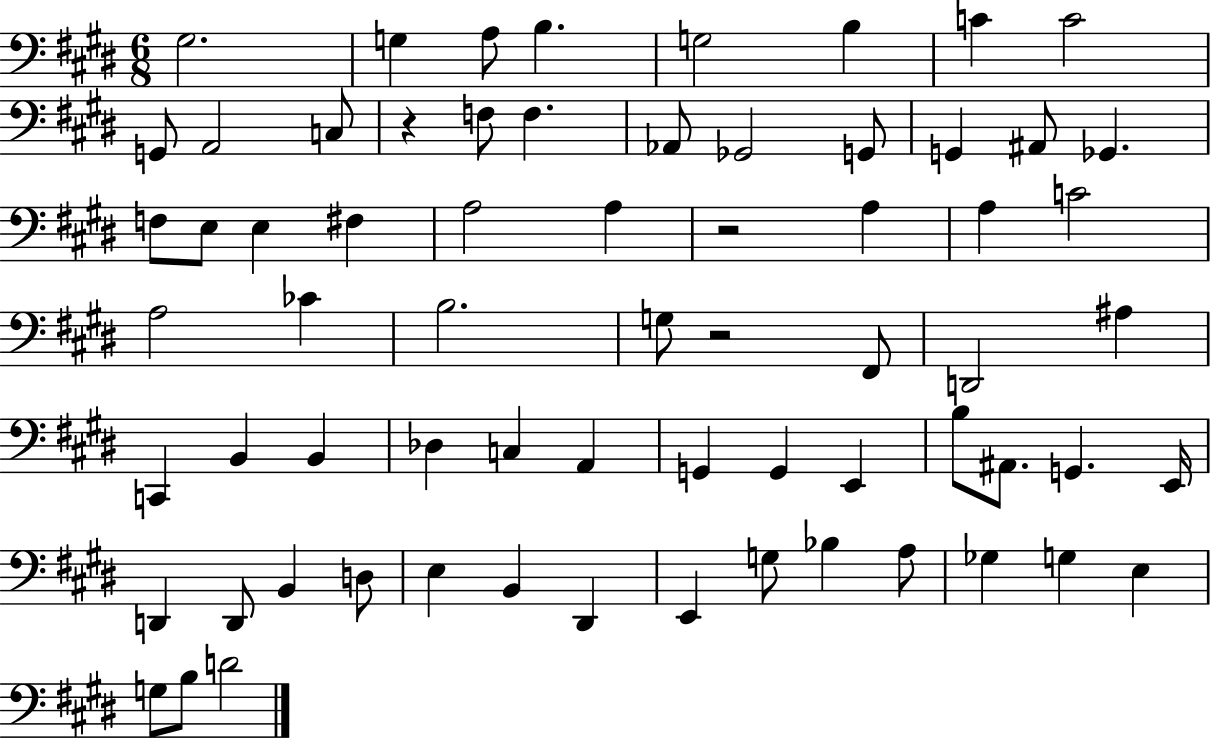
G#3/h. G3/q A3/e B3/q. G3/h B3/q C4/q C4/h G2/e A2/h C3/e R/q F3/e F3/q. Ab2/e Gb2/h G2/e G2/q A#2/e Gb2/q. F3/e E3/e E3/q F#3/q A3/h A3/q R/h A3/q A3/q C4/h A3/h Cb4/q B3/h. G3/e R/h F#2/e D2/h A#3/q C2/q B2/q B2/q Db3/q C3/q A2/q G2/q G2/q E2/q B3/e A#2/e. G2/q. E2/s D2/q D2/e B2/q D3/e E3/q B2/q D#2/q E2/q G3/e Bb3/q A3/e Gb3/q G3/q E3/q G3/e B3/e D4/h